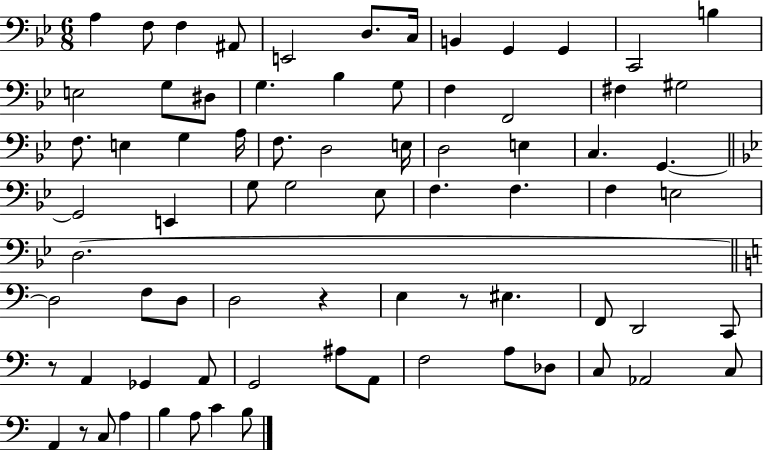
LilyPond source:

{
  \clef bass
  \numericTimeSignature
  \time 6/8
  \key bes \major
  a4 f8 f4 ais,8 | e,2 d8. c16 | b,4 g,4 g,4 | c,2 b4 | \break e2 g8 dis8 | g4. bes4 g8 | f4 f,2 | fis4 gis2 | \break f8. e4 g4 a16 | f8. d2 e16 | d2 e4 | c4. g,4.~ | \break \bar "||" \break \key bes \major g,2 e,4 | g8 g2 ees8 | f4. f4. | f4 e2 | \break d2.~ | \bar "||" \break \key c \major d2 f8 d8 | d2 r4 | e4 r8 eis4. | f,8 d,2 c,8 | \break r8 a,4 ges,4 a,8 | g,2 ais8 a,8 | f2 a8 des8 | c8 aes,2 c8 | \break a,4 r8 c8 a4 | b4 a8 c'4 b8 | \bar "|."
}